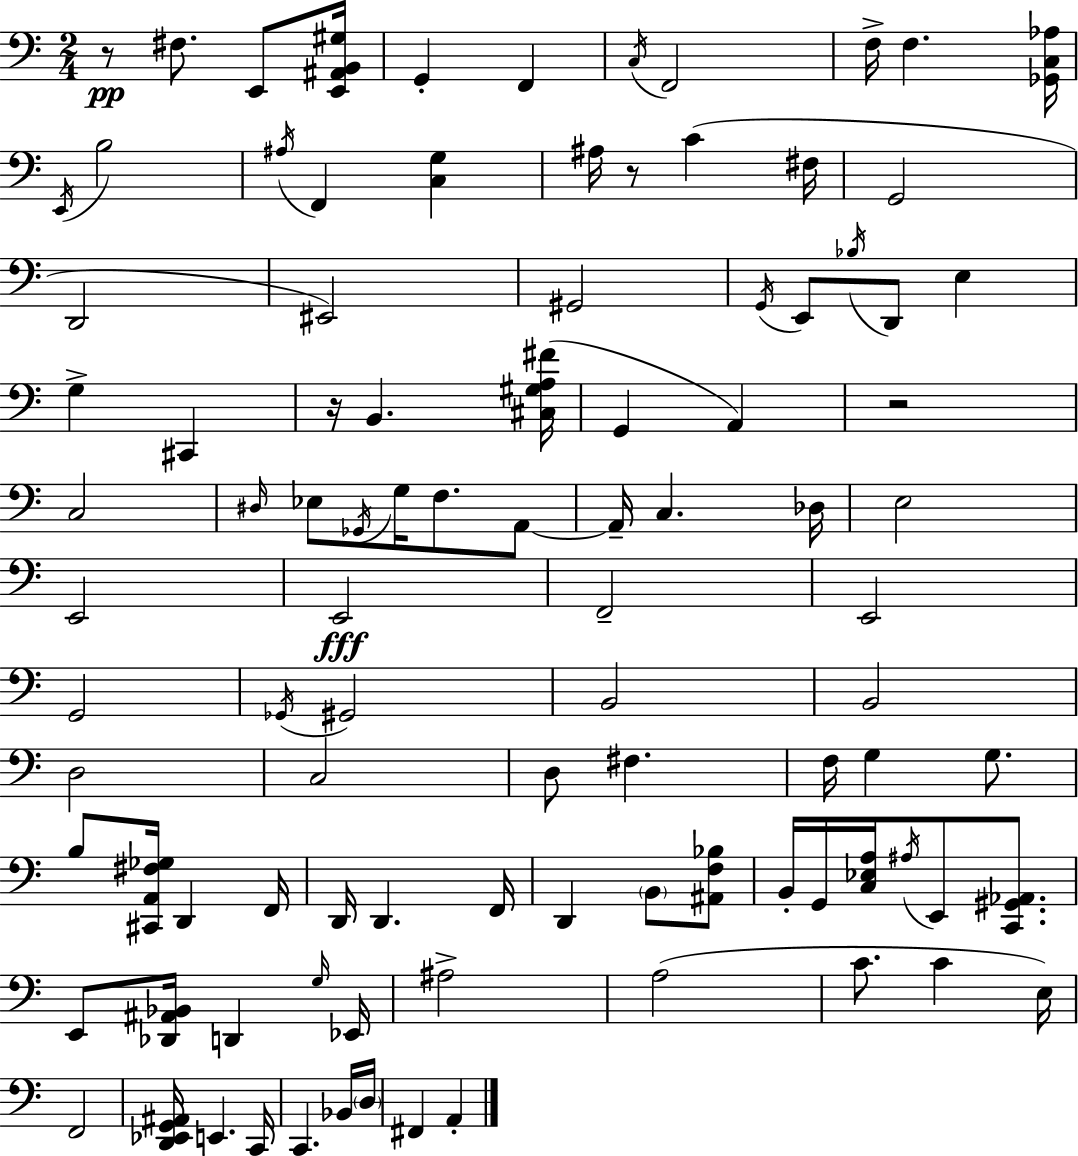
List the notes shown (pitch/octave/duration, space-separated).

R/e F#3/e. E2/e [E2,A#2,B2,G#3]/s G2/q F2/q {C3/s} F2/h F3/s F3/q. [Gb2,C3,Ab3]/s {E2/s} B3/h {A#3/s} F2/q [C3,G3]/q A#3/s R/e C4/q F#3/s G2/h D2/h E#2/h G#2/h {G2/s} E2/e {Bb3/s} D2/e E3/q G3/q C#2/q R/s B2/q. [C#3,G#3,A3,F#4]/s G2/q A2/q R/h C3/h {D#3/s} Eb3/e {Gb2/s} G3/s F3/e. A2/e A2/s C3/q. Db3/s E3/h E2/h E2/h F2/h E2/h G2/h {Gb2/s} G#2/h B2/h B2/h D3/h C3/h D3/e F#3/q. F3/s G3/q G3/e. B3/e [C#2,A2,F#3,Gb3]/s D2/q F2/s D2/s D2/q. F2/s D2/q B2/e [A#2,F3,Bb3]/e B2/s G2/s [C3,Eb3,A3]/s {A#3/s} E2/e [C2,G#2,Ab2]/e. E2/e [Db2,A#2,Bb2]/s D2/q {G3/s} Eb2/s A#3/h A3/h C4/e. C4/q E3/s F2/h [D2,Eb2,G2,A#2]/s E2/q. C2/s C2/q. Bb2/s D3/s F#2/q A2/q